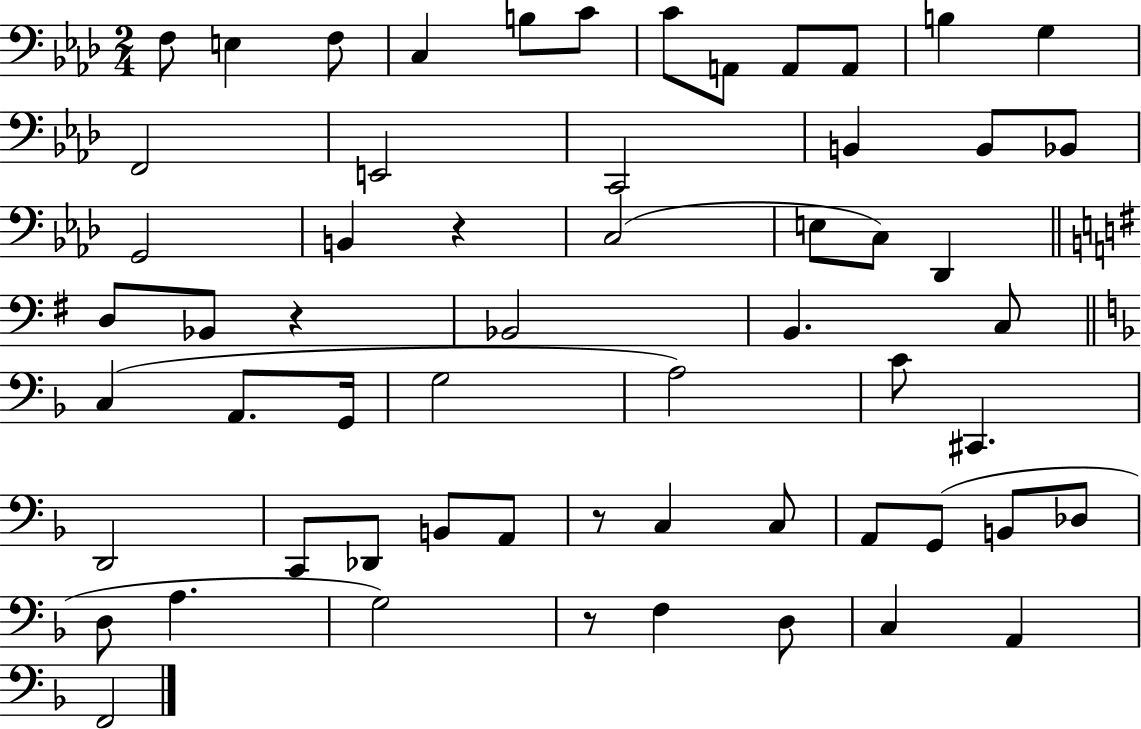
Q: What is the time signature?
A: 2/4